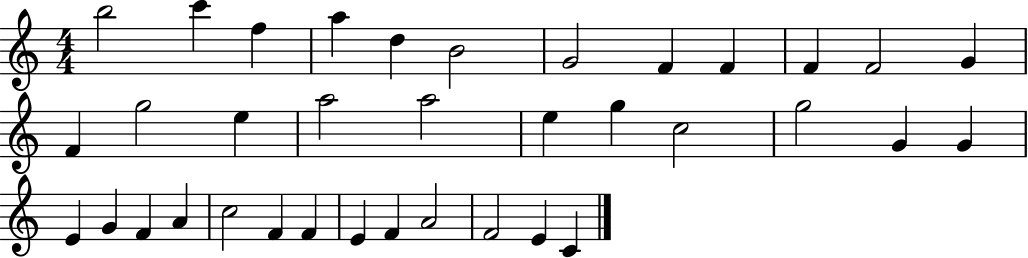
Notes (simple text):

B5/h C6/q F5/q A5/q D5/q B4/h G4/h F4/q F4/q F4/q F4/h G4/q F4/q G5/h E5/q A5/h A5/h E5/q G5/q C5/h G5/h G4/q G4/q E4/q G4/q F4/q A4/q C5/h F4/q F4/q E4/q F4/q A4/h F4/h E4/q C4/q